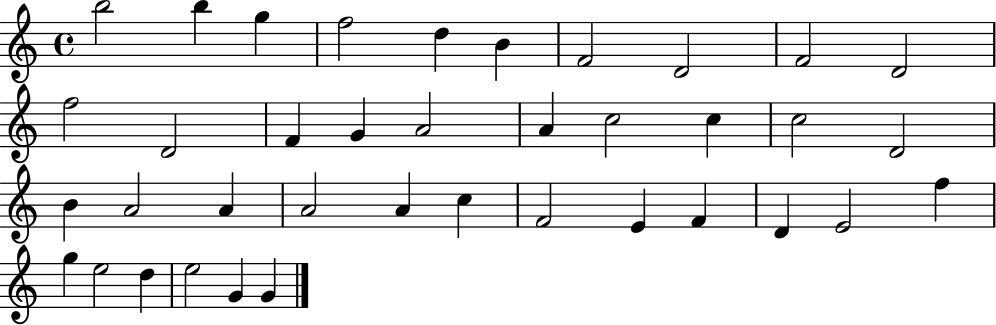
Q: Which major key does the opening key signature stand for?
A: C major